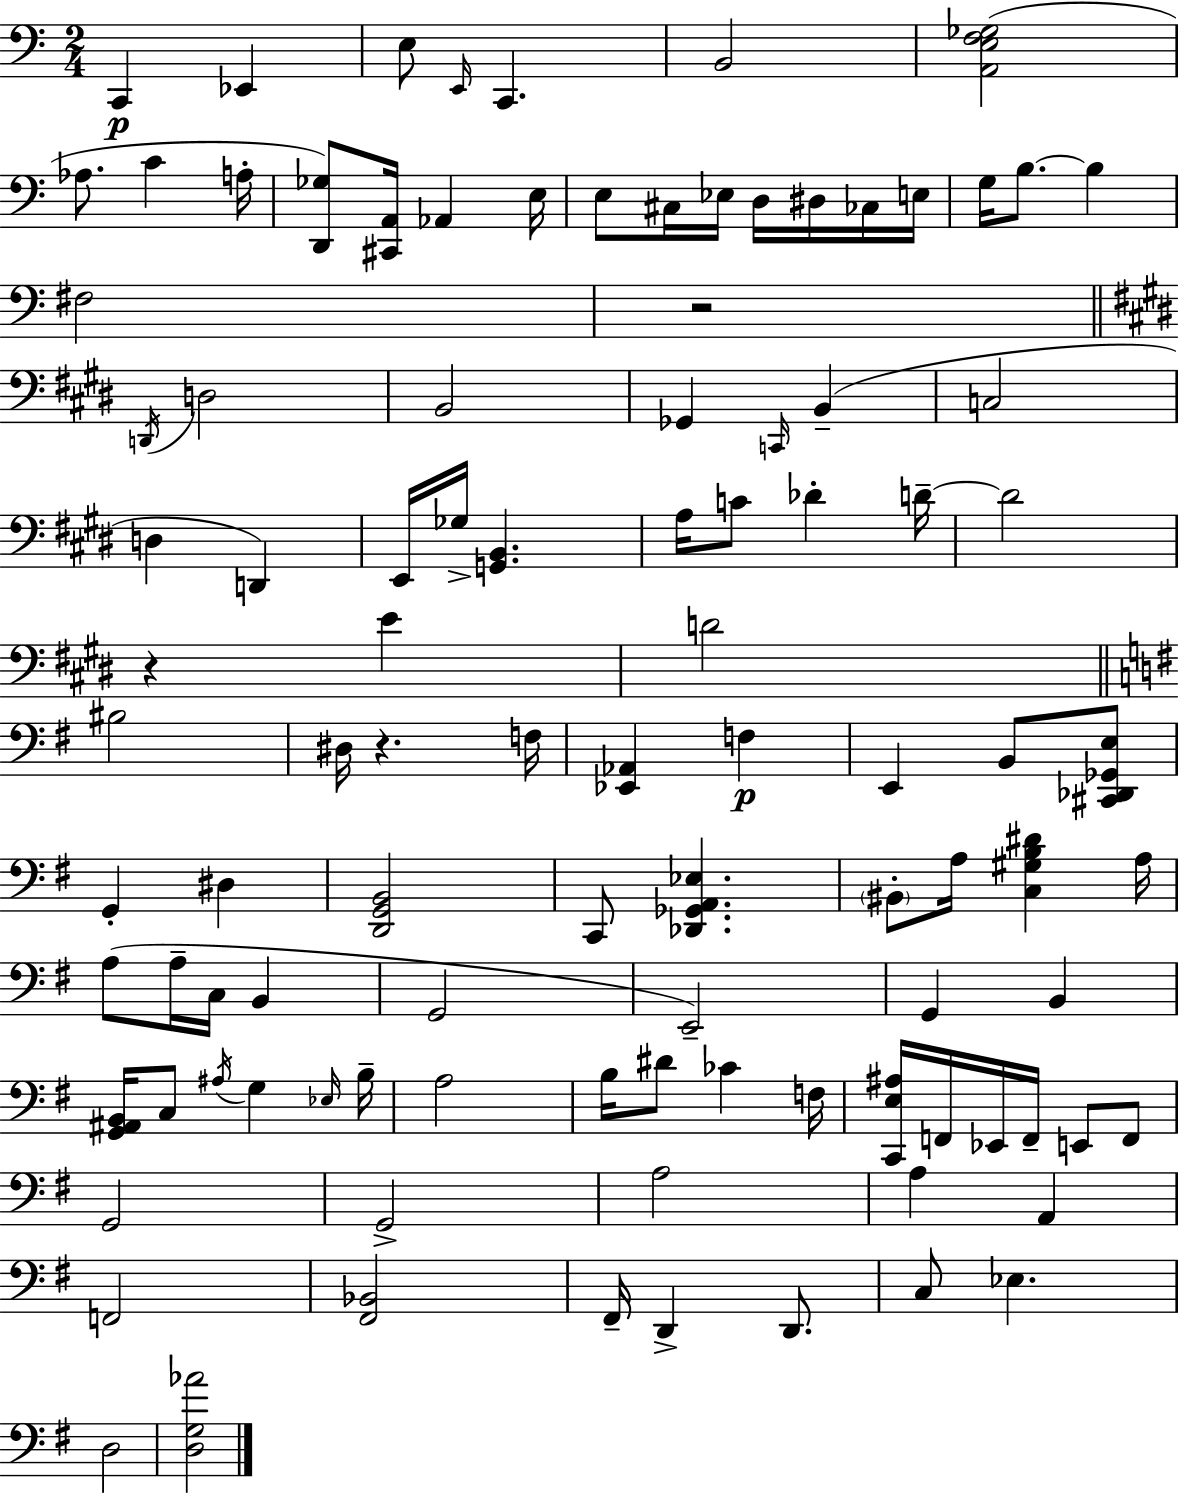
X:1
T:
M:2/4
L:1/8
K:Am clef=bass
!p!C,,2 _E,,2 | E, {E,,/2} C,,3 | B,,4 | ([A,,E,F,_G,]4 |
_A,3/2 C2 .=A,/2 | [D,,_G,]) [^C,,A,,]/2 _A,,2 E,/2 | E, ^C,/2 _E,/2 D,/2 ^D,/2 _C,/2 =E,/2 | G,/2 B,3/2- B,2 |
^F,4 | z4 ||
K:E clef=bass
{/=D,,/2} =D,4 | B,,4 | _G,,2 {=C,,/2} (!tenuto!B,,2 | =C,4 |
=D,2 =D,,2) | E,,/2 !accent!_G,/2 [=G,,B,,]3 | A,/2 =C ._D2 !tenuto!=D/2- | =D4 |
z2 E2 | =D4 ||
K:G clef=bass
^B,4 | ^D,/2 z3 =F,/2 | [_E,,_A,,]2 !p!=F,2 | E,,2 B,, [^C,,_D,,_G,,E,] |
.G,,2 ^D,2 | [D,,G,,B,,]4 | C,, [_D,,_G,,A,,_E,]3 | .^B,, A,/2 [C,^G,=B,^D]2 A,/2 |
(A, !tenuto!A,/2 C,/2 B,,2 | G,,4 | !tenuto!E,,4) | G,,2 B,,2 |
[G,,^A,,B,,]/2 C, {/^A,/2} G,2 {_E,/2} !tenuto!B,/2 | A,4 | B,/2 ^D _C2 =F,/2 | [C,,E,^A,]/2 =F,,/2 _E,,/2 !tenuto!=F,,/2 =E,, =F,, |
G,,4 | !accent!G,,4 | A,4 | A,2 A,,2 |
=F,,4 | [F,,_B,,]4 | !tenuto!F,,/2 !accent!D,,2 D,,3/2 | C, _E,3 |
D,4 | [D,G,_A]4 |]